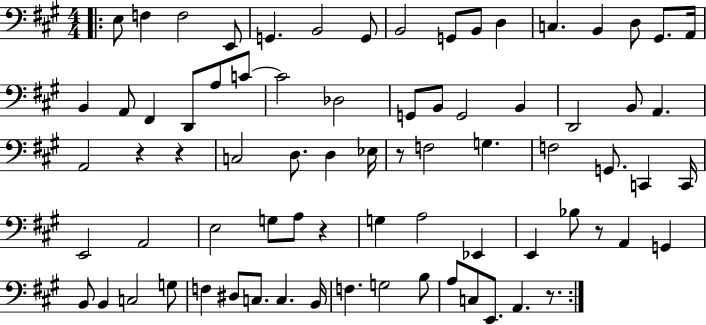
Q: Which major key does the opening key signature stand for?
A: A major